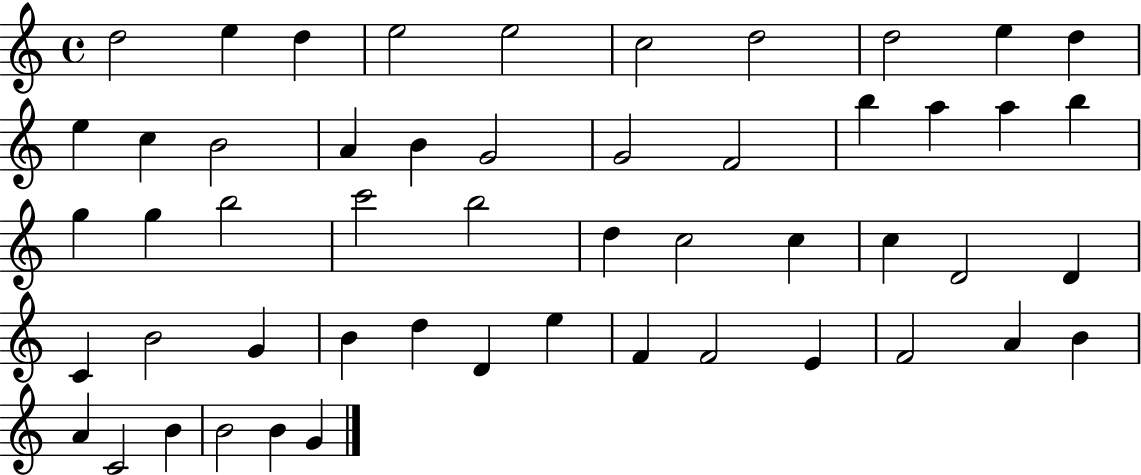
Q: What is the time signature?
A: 4/4